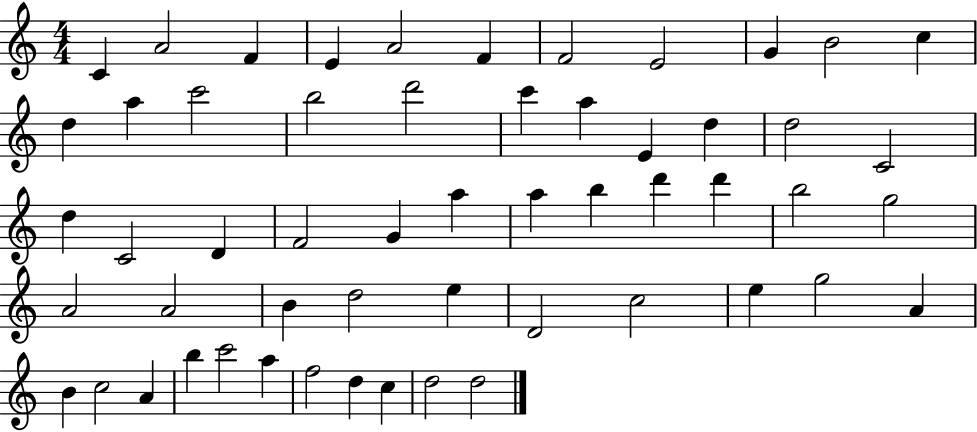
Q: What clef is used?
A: treble